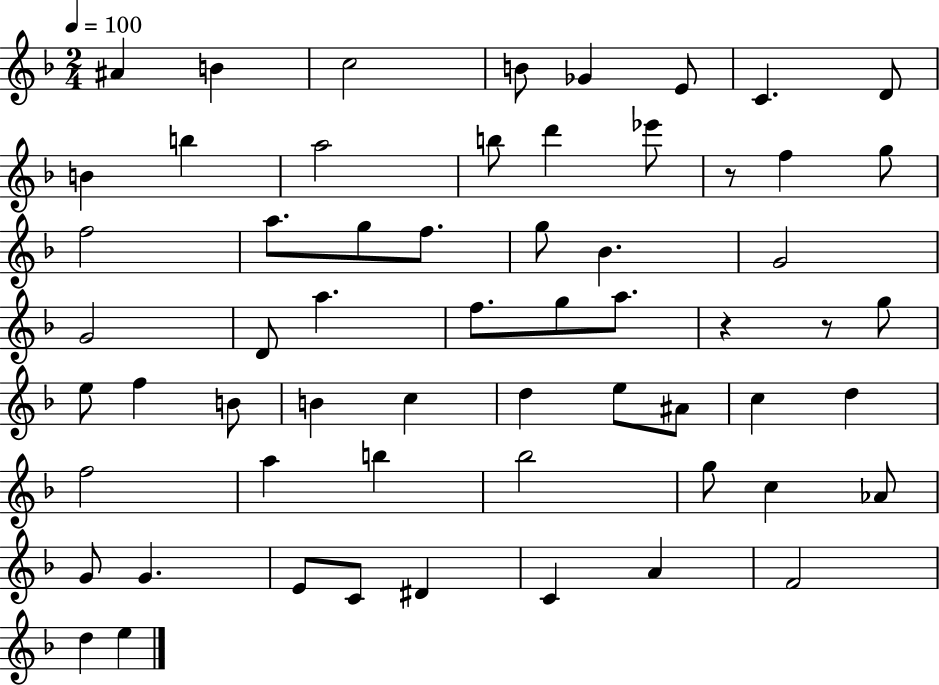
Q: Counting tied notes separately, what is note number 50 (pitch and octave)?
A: E4